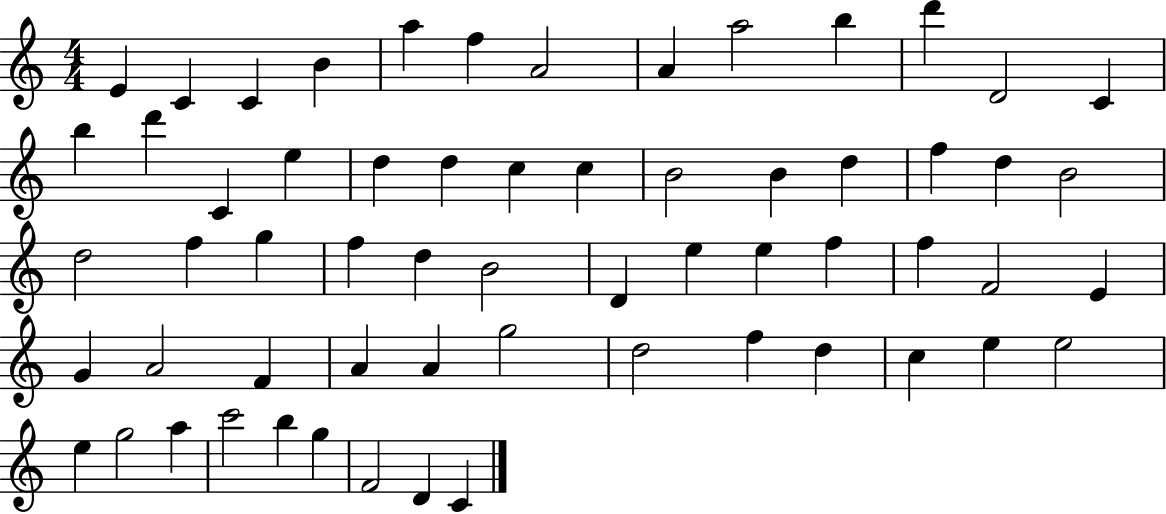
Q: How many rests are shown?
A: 0